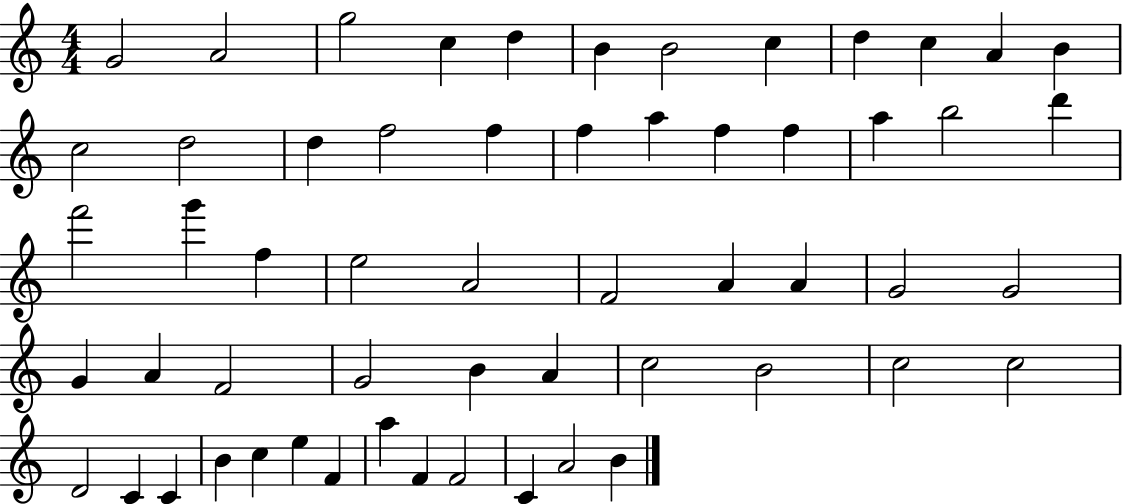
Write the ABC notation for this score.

X:1
T:
M:4/4
L:1/8
K:C
G4 A4 | g4 c2 d2 | B2 B4 c2 | d2 c2 A2 B2 |
c4 d4 | d2 f4 f2 | f2 a2 f2 f2 | a2 b4 d'2 |
f'4 g'2 f2 | e4 A4 | F4 A2 A2 | G4 G4 |
G2 A2 F4 | G4 B2 A2 | c4 B4 | c4 c4 |
D4 C2 C2 | B2 c2 e2 F2 | a2 F2 F4 | C2 A4 B2 |]